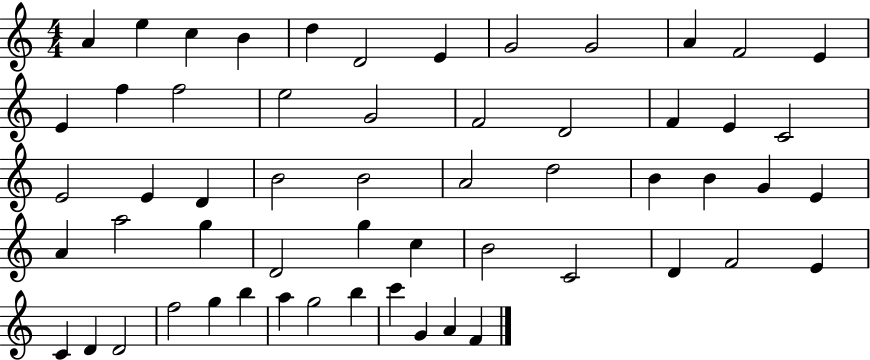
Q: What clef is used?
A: treble